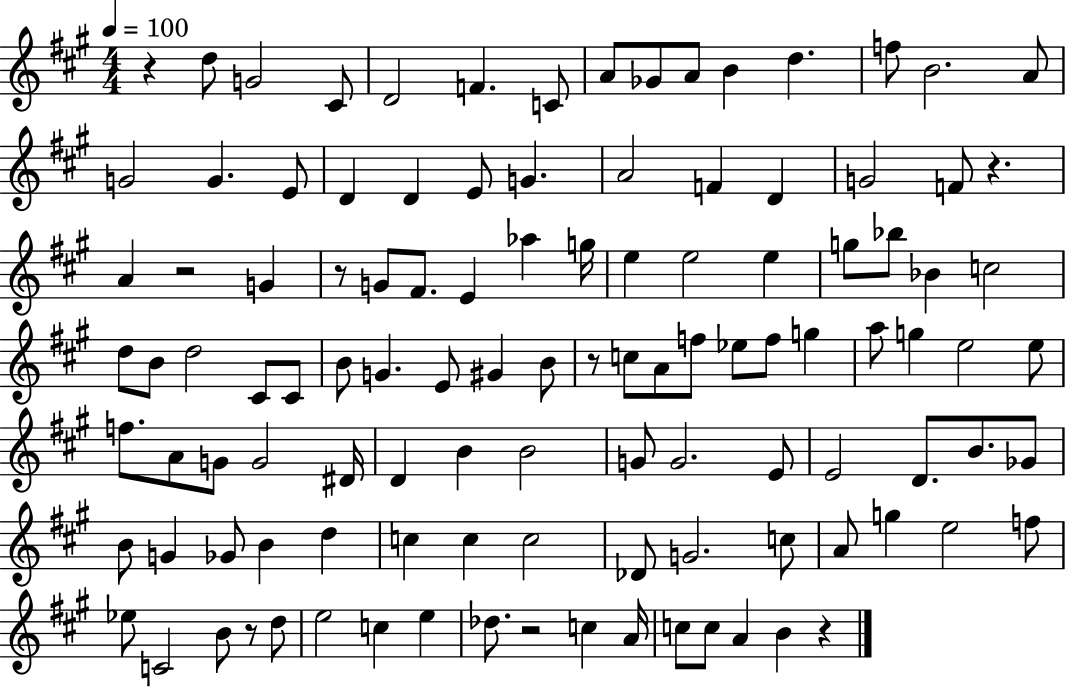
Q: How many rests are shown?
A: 8